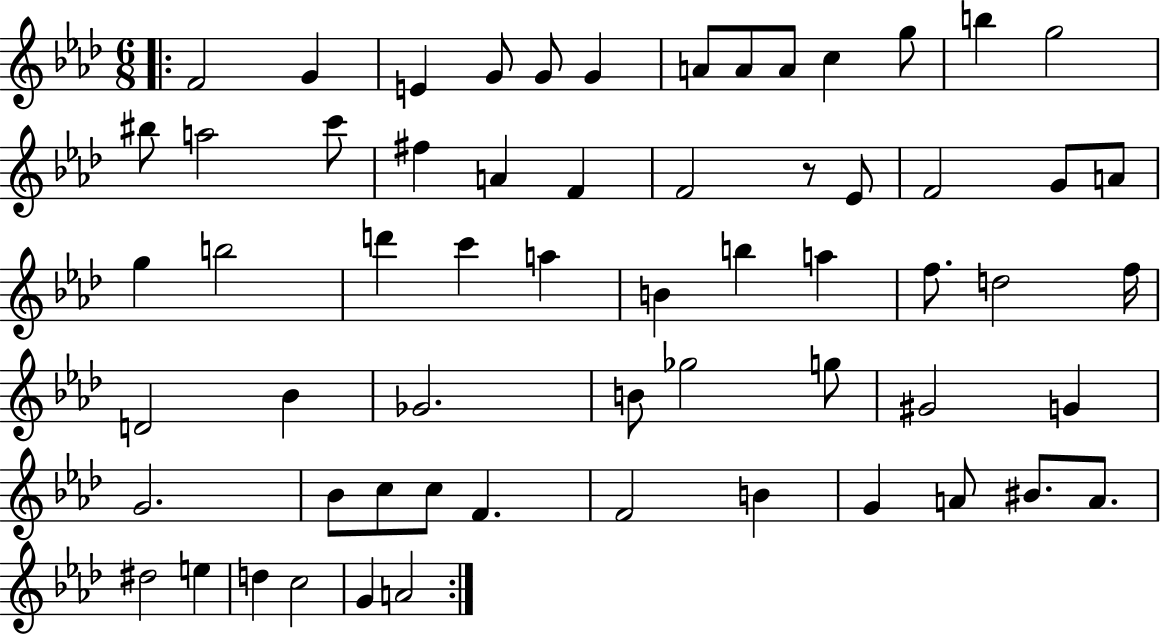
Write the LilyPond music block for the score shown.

{
  \clef treble
  \numericTimeSignature
  \time 6/8
  \key aes \major
  \repeat volta 2 { \bar ".|:" f'2 g'4 | e'4 g'8 g'8 g'4 | a'8 a'8 a'8 c''4 g''8 | b''4 g''2 | \break bis''8 a''2 c'''8 | fis''4 a'4 f'4 | f'2 r8 ees'8 | f'2 g'8 a'8 | \break g''4 b''2 | d'''4 c'''4 a''4 | b'4 b''4 a''4 | f''8. d''2 f''16 | \break d'2 bes'4 | ges'2. | b'8 ges''2 g''8 | gis'2 g'4 | \break g'2. | bes'8 c''8 c''8 f'4. | f'2 b'4 | g'4 a'8 bis'8. a'8. | \break dis''2 e''4 | d''4 c''2 | g'4 a'2 | }
}